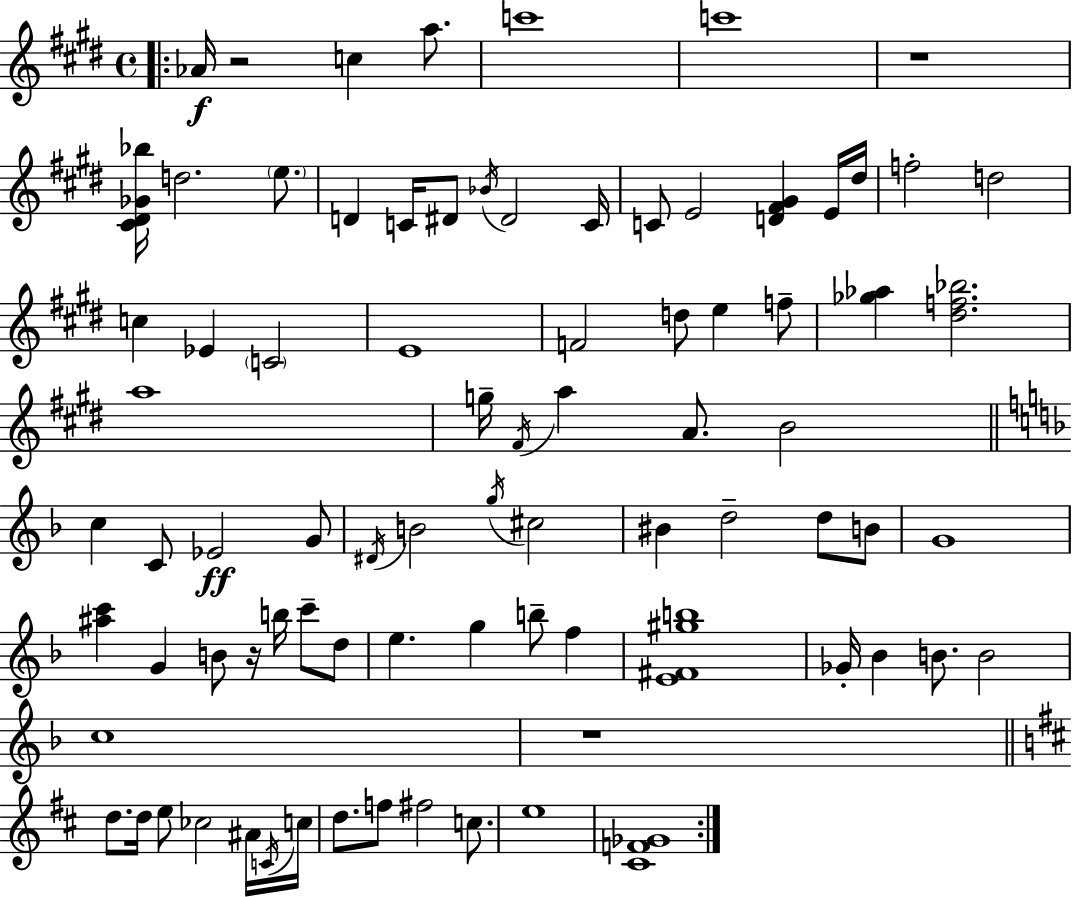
Ab4/s R/h C5/q A5/e. C6/w C6/w R/w [C#4,D#4,Gb4,Bb5]/s D5/h. E5/e. D4/q C4/s D#4/e {Bb4/s} D#4/h C4/s C4/e E4/h [D4,F#4,G#4]/q E4/s D#5/s F5/h D5/h C5/q Eb4/q C4/h E4/w F4/h D5/e E5/q F5/e [Gb5,Ab5]/q [D#5,F5,Bb5]/h. A5/w G5/s {F#4/s} A5/q A4/e. B4/h C5/q C4/e Eb4/h G4/e {D#4/s} B4/h {G5/s} C#5/h B#4/q D5/h D5/e B4/e G4/w [A#5,C6]/q G4/q B4/e R/s B5/s C6/e D5/e E5/q. G5/q B5/e F5/q [E4,F#4,G#5,B5]/w Gb4/s Bb4/q B4/e. B4/h C5/w R/w D5/e. D5/s E5/e Cb5/h A#4/s {C4/s} C5/s D5/e. F5/e F#5/h C5/e. E5/w [C#4,F4,Gb4]/w